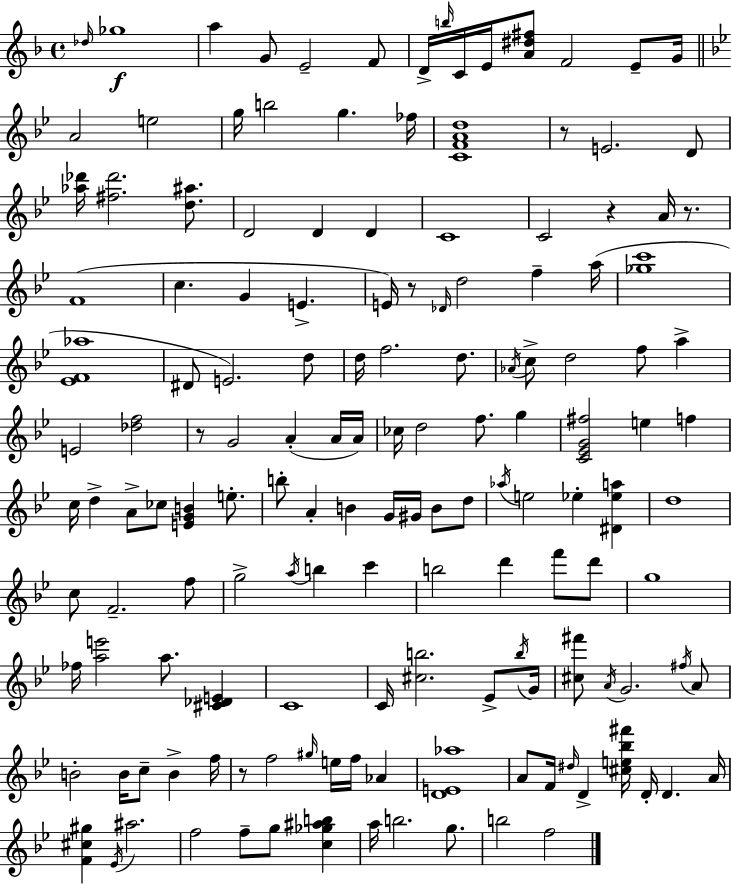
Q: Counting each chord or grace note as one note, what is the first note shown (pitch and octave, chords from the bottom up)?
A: Db5